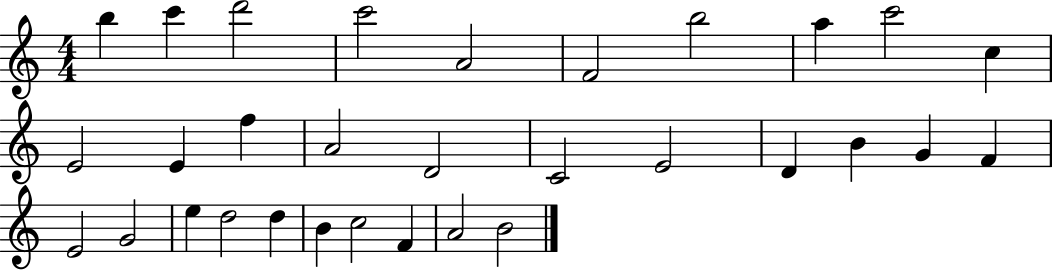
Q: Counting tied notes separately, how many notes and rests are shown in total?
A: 31